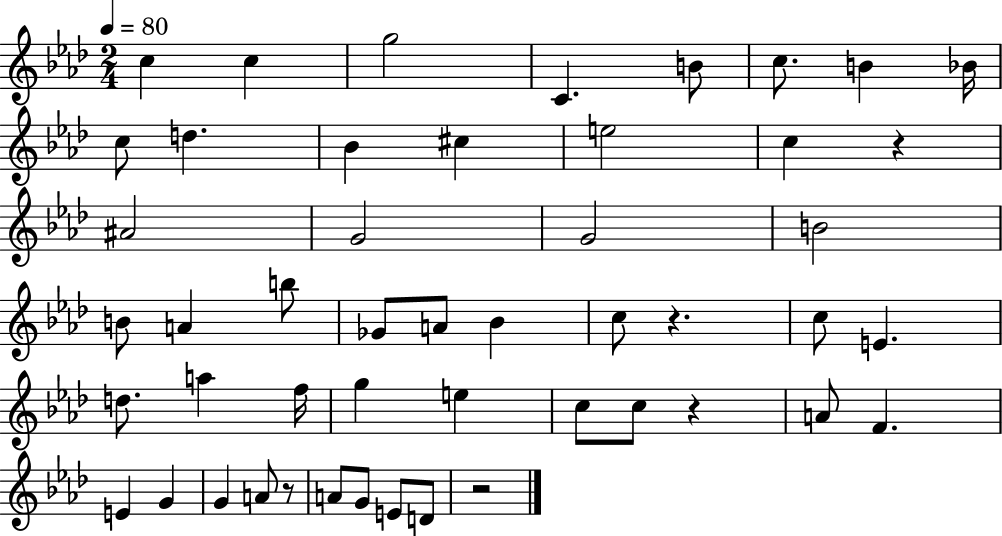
C5/q C5/q G5/h C4/q. B4/e C5/e. B4/q Bb4/s C5/e D5/q. Bb4/q C#5/q E5/h C5/q R/q A#4/h G4/h G4/h B4/h B4/e A4/q B5/e Gb4/e A4/e Bb4/q C5/e R/q. C5/e E4/q. D5/e. A5/q F5/s G5/q E5/q C5/e C5/e R/q A4/e F4/q. E4/q G4/q G4/q A4/e R/e A4/e G4/e E4/e D4/e R/h